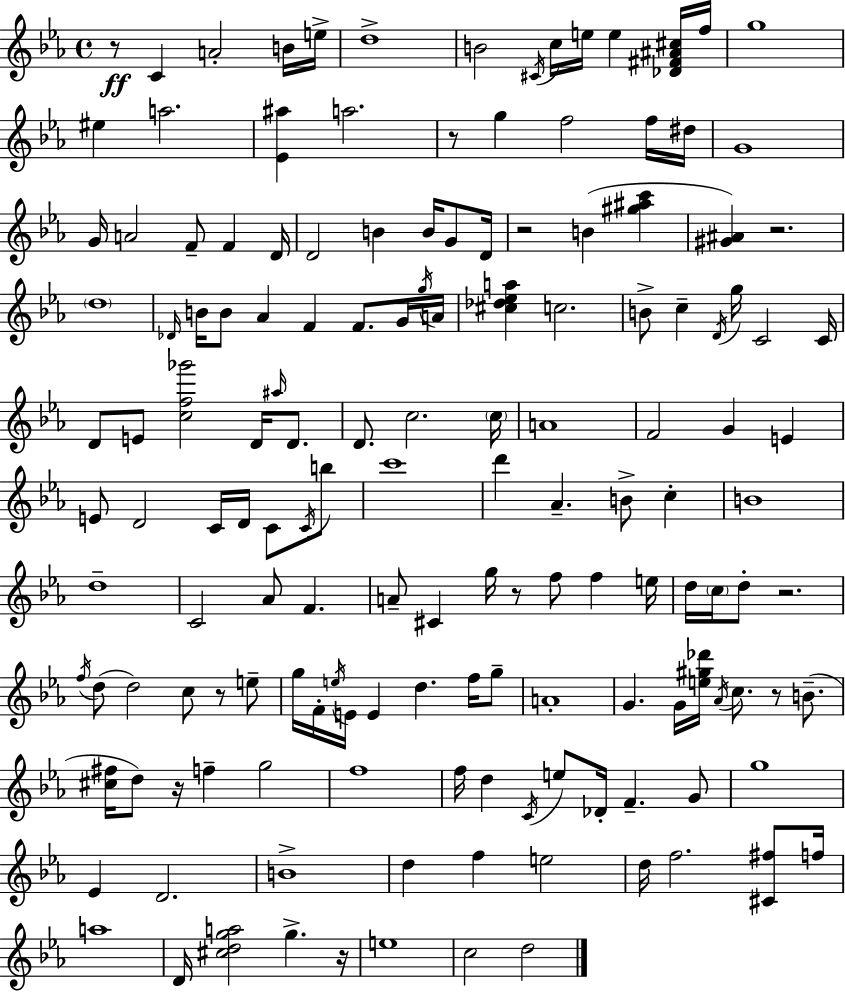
R/e C4/q A4/h B4/s E5/s D5/w B4/h {C#4/s} C5/s E5/s E5/q [Db4,F#4,A#4,C#5]/s F5/s G5/w E#5/q A5/h. [Eb4,A#5]/q A5/h. R/e G5/q F5/h F5/s D#5/s G4/w G4/s A4/h F4/e F4/q D4/s D4/h B4/q B4/s G4/e D4/s R/h B4/q [G#5,A#5,C6]/q [G#4,A#4]/q R/h. D5/w {Db4/s} B4/s B4/e Ab4/q F4/q F4/e. G4/s {G5/s} A4/s [C#5,Db5,Eb5,A5]/q C5/h. B4/e C5/q {D4/s} G5/s C4/h C4/s D4/e E4/e [C5,F5,Gb6]/h D4/s {A#5/s} D4/e. D4/e. C5/h. C5/s A4/w F4/h G4/q E4/q E4/e D4/h C4/s D4/s C4/e {C4/s} B5/e C6/w D6/q Ab4/q. B4/e C5/q B4/w D5/w C4/h Ab4/e F4/q. A4/e C#4/q G5/s R/e F5/e F5/q E5/s D5/s C5/s D5/e R/h. {F5/s} D5/e D5/h C5/e R/e E5/e G5/s F4/s {E5/s} E4/s E4/q D5/q. F5/s G5/e A4/w G4/q. G4/s [E5,G#5,Db6]/s {Ab4/s} C5/e. R/e B4/e. [C#5,F#5]/s D5/e R/s F5/q G5/h F5/w F5/s D5/q {C4/s} E5/e Db4/s F4/q. G4/e G5/w Eb4/q D4/h. B4/w D5/q F5/q E5/h D5/s F5/h. [C#4,F#5]/e F5/s A5/w D4/s [C#5,D5,G5,A5]/h G5/q. R/s E5/w C5/h D5/h